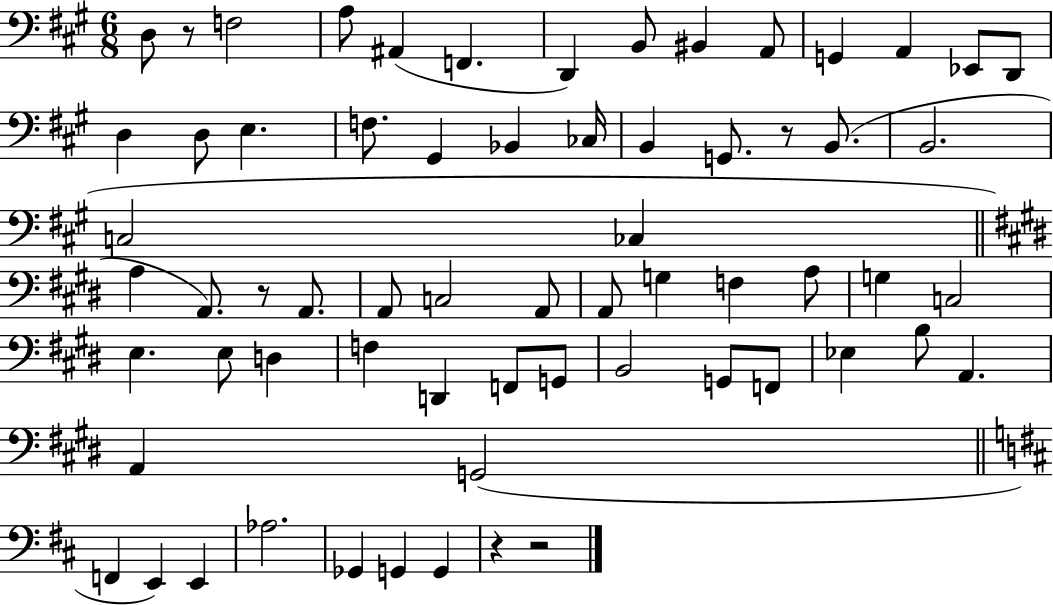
X:1
T:
M:6/8
L:1/8
K:A clef=bass
D, z =F,4 | A, (^A,,2 =F,,3 | D,,2) B,, ^B,,2 A,, | =G,,2 A,,2 _E,, D,, |
D,2 D, E,3 | =F,3/2 G,,2 _B,,2 _C,/2 | B,,2 =G,,3/2 z (B,,3/2 | B,,6 |
=C,4 _C,2 ||
K:E clef=bass
A,2 A,,3/2) z A,,3/2 | A,, =C,4 A,, | A,, =G,2 =F,2 A, | =G,2 =C,4 |
E,3 E, =D,2 | =F,2 =D,,2 =F,, =G,, | B,,4 =G,, =F,, | _E,2 B, A,,3 |
A,,2 (=G,,4 ||
K:Bm clef=bass
=F,,2 E,,2) E,,2 | _A,6 | _G,,2 =G,,2 =G,,2 | z2 z4 |]